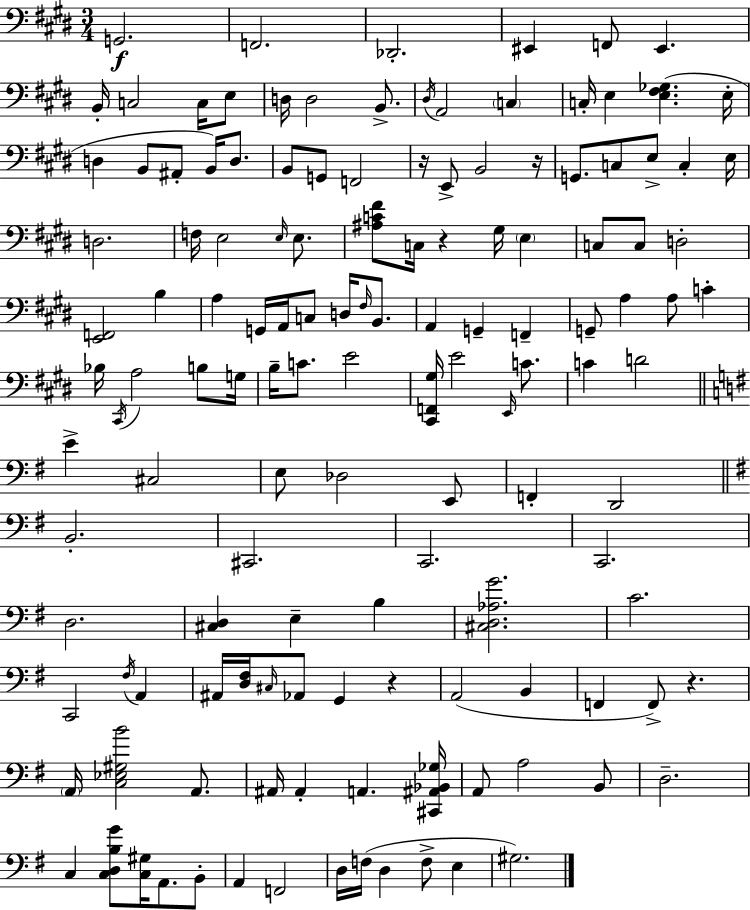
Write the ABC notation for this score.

X:1
T:
M:3/4
L:1/8
K:E clef=bass
!f!=G,,6 | =F,,6 | ._D,,6 | ^E,,2 =F,, ^E,,3 |
.B,,/2 =C,4 =C,/2 E, | =D,/2 =D,4 !accent!B,,3/2 | {/D,/2} A,,4 =C,2 | .=C,/2 E,2 ([E,F,_G,]3 .E,/2 |
=D,2 B,, .^A,, B,,/2) =D,3/2 | B,, =G,, =F,,4 | z/2 !accent!E,, B,,4 z/2 | =G,,3/2 =C, !accent!E, .=C,2 E,/2 |
=D,6 | =F,/2 E,4 {E,/2} E,3/2 | [^A,=CF] =C,/2 z2 G,/2 E,2 | =C, =C, .=D,4 |
[E,,=F,,]4 B,2 | A,2 =G,,/2 A,,/2 =C, =D,/2 {F,/2} B,,3/2 | A,,2 !tenuto!=G,,2 !tenuto!=F,,2 | !tenuto!=G,, A,2 A, .=C2 |
_B,/2 {/C,,/2} A,4 =B, =G,/2 | !tenuto!B,/2 =C3/2 E4 | [C,,=F,,G,]/2 E4 {E,,/2} =C3/2 | =C2 =D4 ||
K:G clef=bass
!accent!E2 ^C,4 | E, _D,4 E,, | .=F,,2 D,,4 ||
K:Em clef=bass
.B,,6 | ^C,,6 | C,,6 | C,,6 |
D,6 | [^C,D,]2 !tenuto!E,2 B,2 | [^C,D,_A,G]6 | C6 |
C,,4 {/F,/2} A,,2 | ^A,,/2 [D,F,]/2 {^C,/2} _A,, G,,2 z2 | (A,,4 B,,2 | =F,,2 !accent!=F,,) z3 |
A,,/2 [C,_E,^G,B]4 A,,3/2 | ^A,,/2 .^A,,2 =A,,3 [^C,,^A,,_B,,_G,]/2 | A,, A,4 B,, | !tenuto!D,6 |
C,2 [C,D,B,G] [C,^G,]/2 A,,3/2 .B,, | A,,2 =F,,4 | D,/2 (=F,/2 D,2 !accent!=F, E,2 | ^G,6) |]